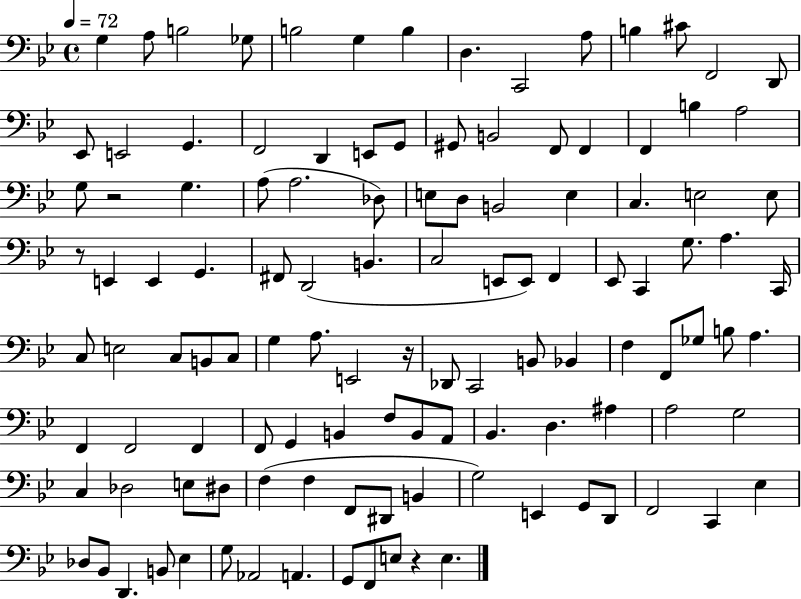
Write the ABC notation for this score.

X:1
T:
M:C
L:1/8
Q:1/4=72
K:Bb clef=bass
G,2 A, =B,4 _G, | =B,4 G,2 =B,2 | D,3 C,,4 A, | =B,2 ^C F,,4 D,, |
E,, =E,,4 G,,3 | F,,4 D,,2 =E,, G,, | ^G,, =B,,4 F,, F,,2 | F,,2 =B,2 A,4 |
G, z4 G,3 | (A, A,6 _D,) | =E, D, =B,,4 =E,2 | C,3 =E,4 =E, |
z =E,,2 =E,,2 G,,3 | ^F,, (D,,4 =B,,3 | C,4 =E,, =E,,) F,,2 | E,, C,,2 G,3/2 A,3 C,,/2 |
C, =E,4 C, =B,, C, | G,2 A,3/2 =E,,4 z/2 | _D,, C,,4 =B,, _B,,2 | F,2 F,, _G, =B, A,3 |
F,,2 F,,4 F,,2 | F,, G,,2 =B,,2 F, =B,, A,, | B,,3 D,3 ^A,2 | A,4 G,4 |
C,2 _D,4 =E, ^D, | (F,2 F,2 F,, ^D,, =B,,2 | G,4) =E,,2 G,, D,, | F,,4 C,,2 E,2 |
_D, B,, =D,,3 =B,, E,2 | G, _A,,4 =A,,3 | G,, F,, =E, z2 =E,3 |]